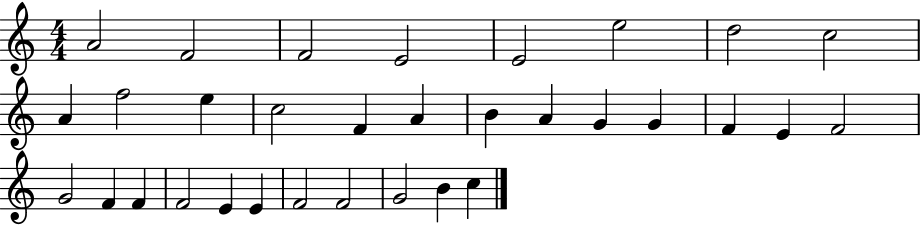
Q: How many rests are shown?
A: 0